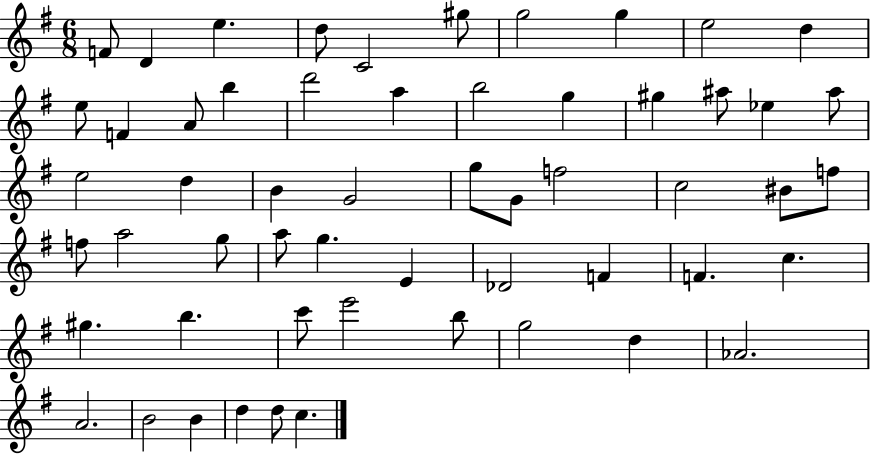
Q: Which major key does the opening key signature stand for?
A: G major